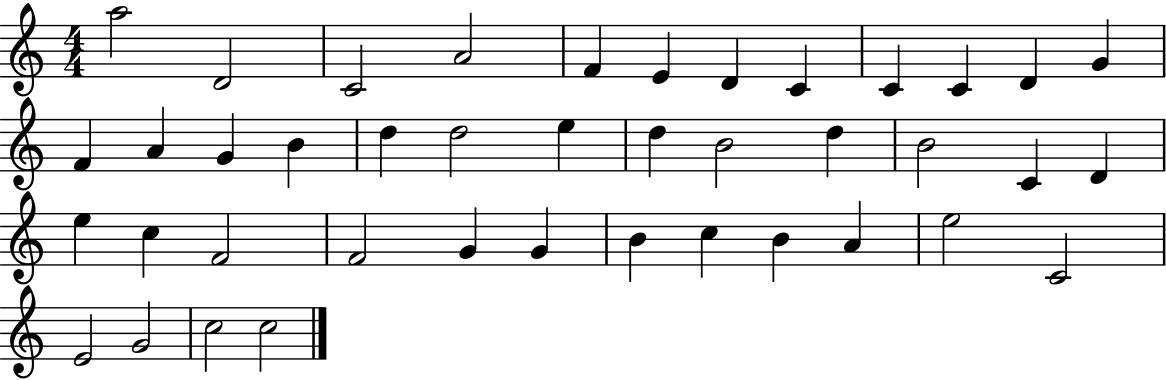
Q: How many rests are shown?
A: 0